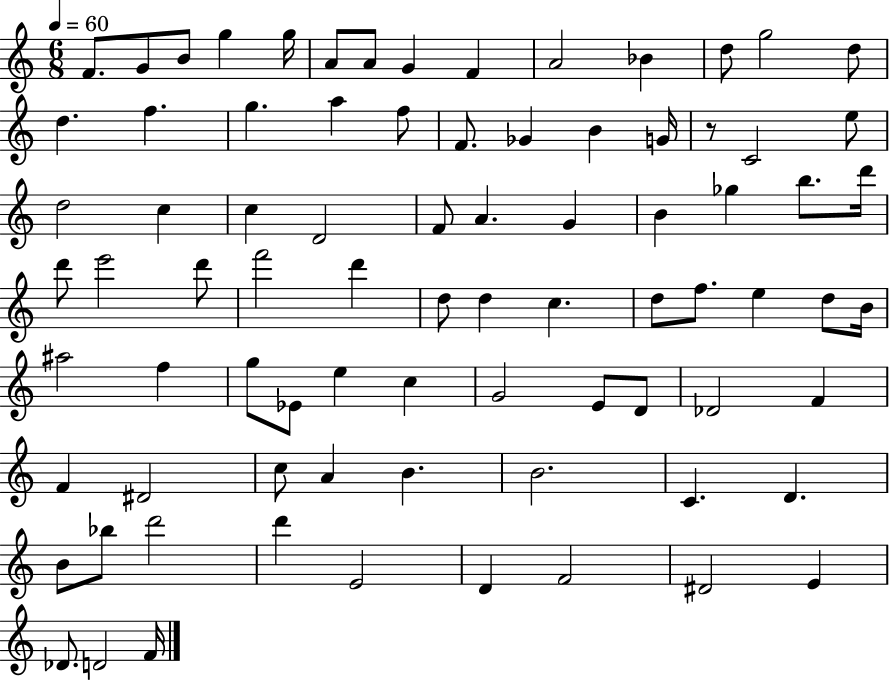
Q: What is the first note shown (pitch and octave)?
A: F4